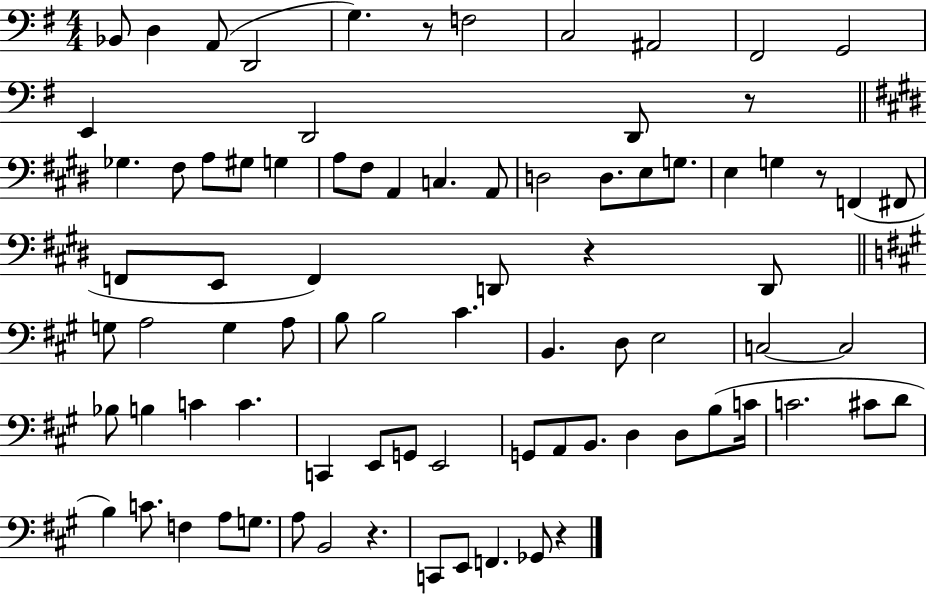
{
  \clef bass
  \numericTimeSignature
  \time 4/4
  \key g \major
  bes,8 d4 a,8( d,2 | g4.) r8 f2 | c2 ais,2 | fis,2 g,2 | \break e,4 d,2 d,8 r8 | \bar "||" \break \key e \major ges4. fis8 a8 gis8 g4 | a8 fis8 a,4 c4. a,8 | d2 d8. e8 g8. | e4 g4 r8 f,4( fis,8 | \break f,8 e,8 f,4) d,8 r4 d,8 | \bar "||" \break \key a \major g8 a2 g4 a8 | b8 b2 cis'4. | b,4. d8 e2 | c2~ c2 | \break bes8 b4 c'4 c'4. | c,4 e,8 g,8 e,2 | g,8 a,8 b,8. d4 d8 b8( c'16 | c'2. cis'8 d'8 | \break b4) c'8. f4 a8 g8. | a8 b,2 r4. | c,8 e,8 f,4. ges,8 r4 | \bar "|."
}